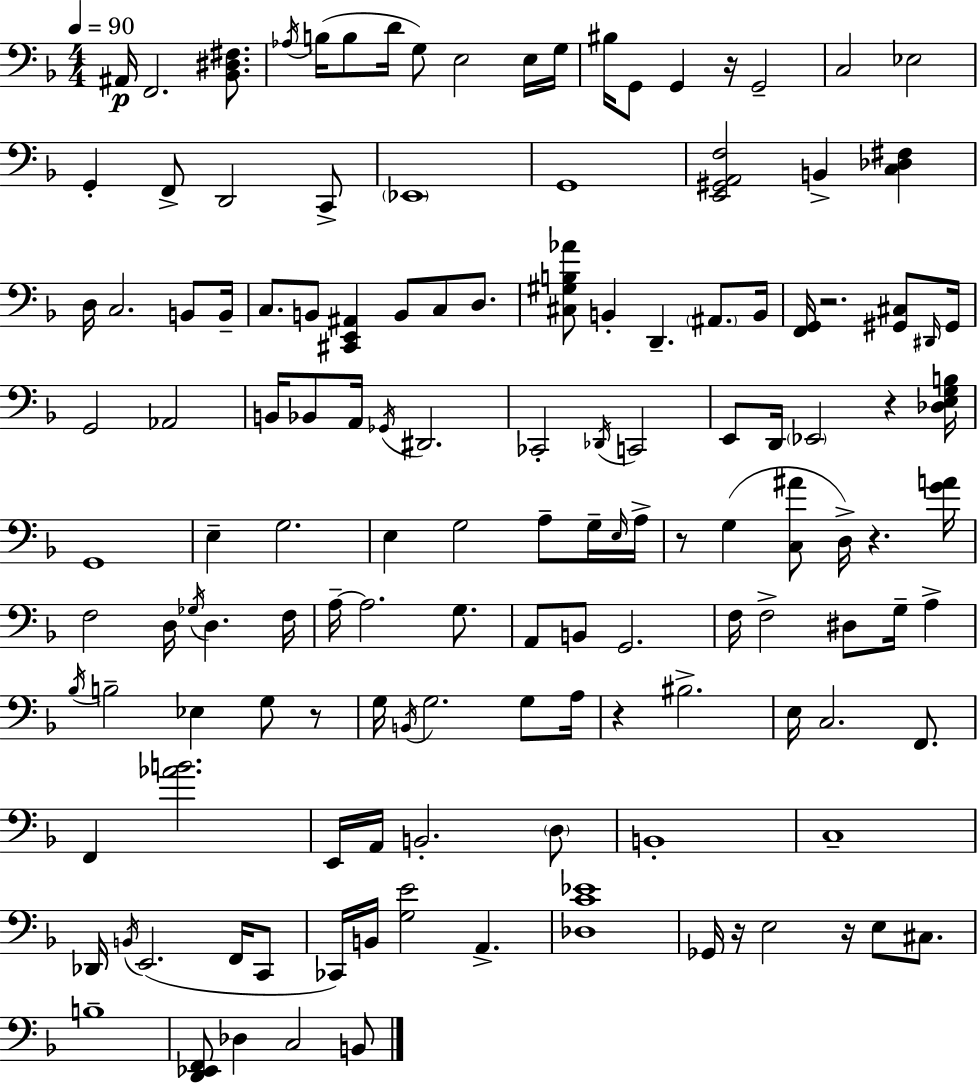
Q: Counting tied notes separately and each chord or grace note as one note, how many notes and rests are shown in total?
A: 137